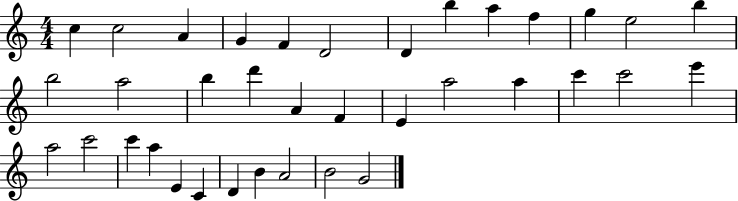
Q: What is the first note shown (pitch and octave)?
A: C5